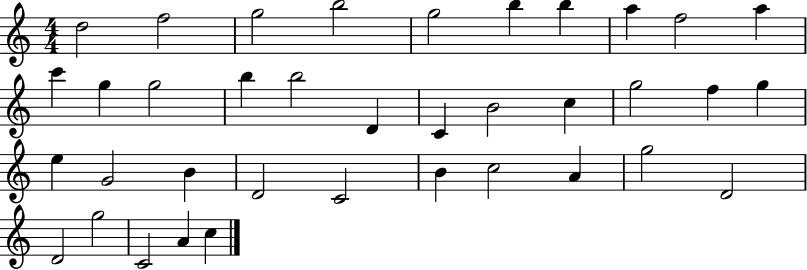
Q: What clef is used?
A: treble